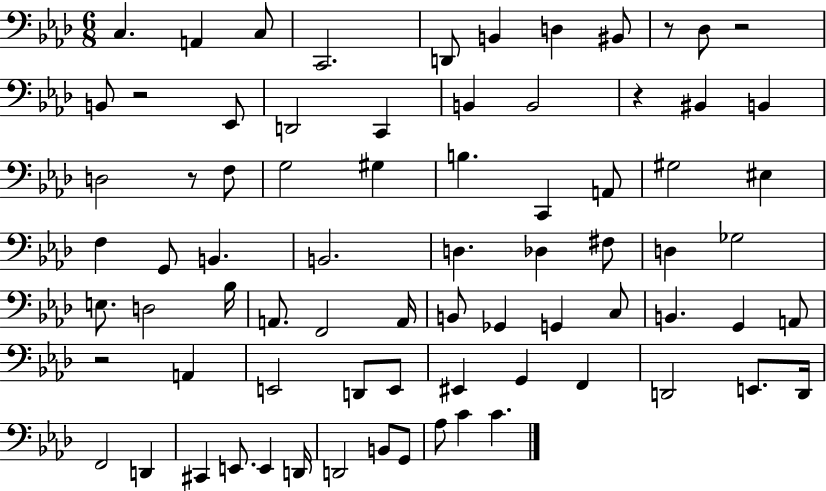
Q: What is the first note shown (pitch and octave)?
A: C3